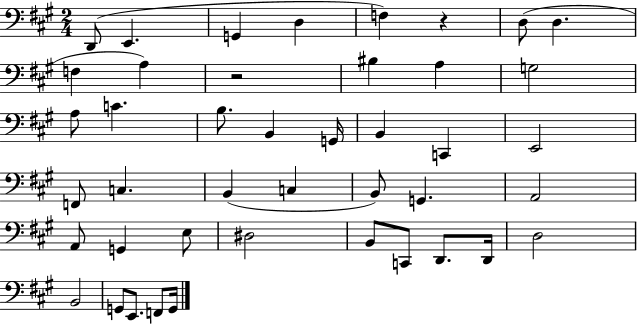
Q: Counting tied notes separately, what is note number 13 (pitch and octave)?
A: A3